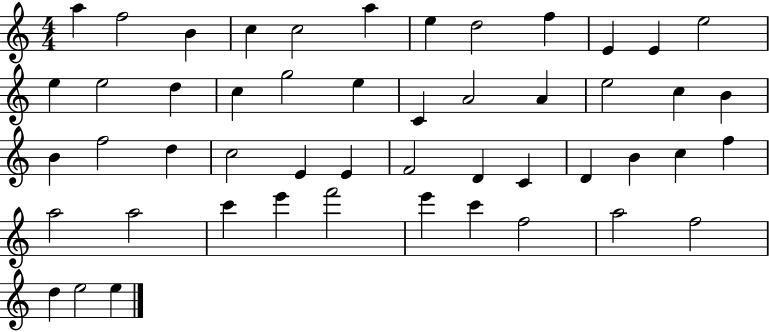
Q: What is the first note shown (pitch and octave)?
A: A5